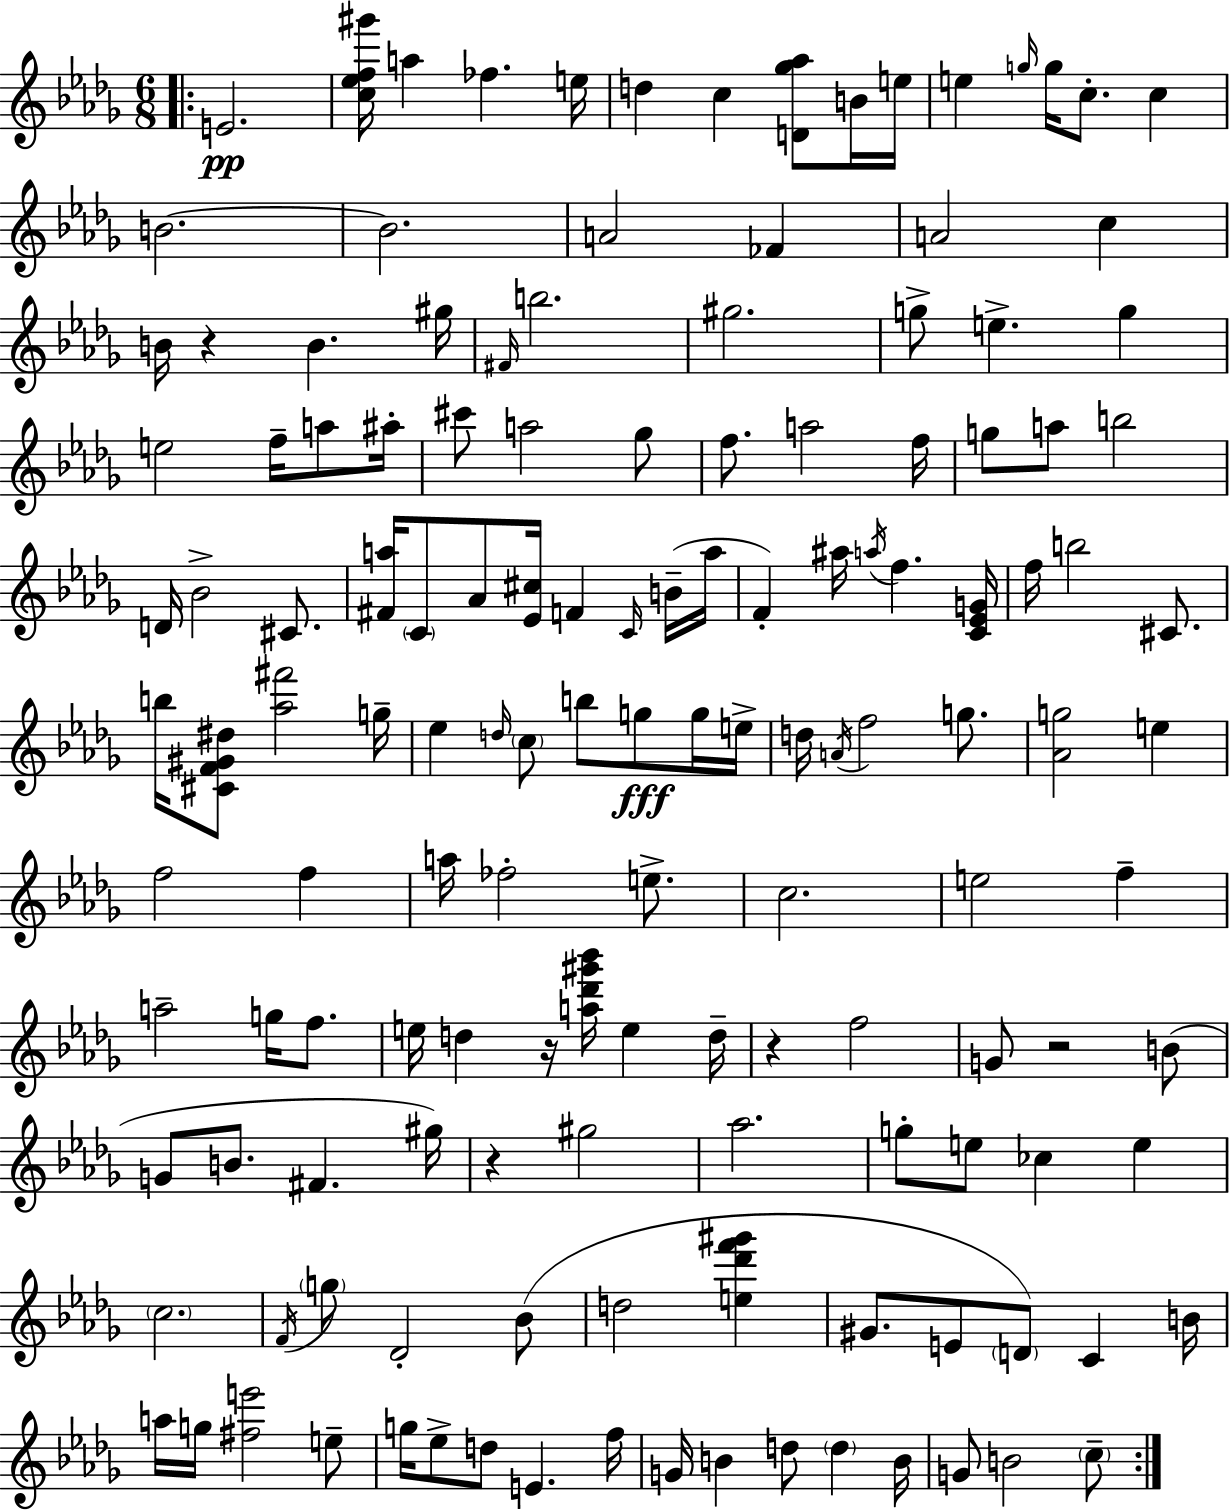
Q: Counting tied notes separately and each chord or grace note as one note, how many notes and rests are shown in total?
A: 142